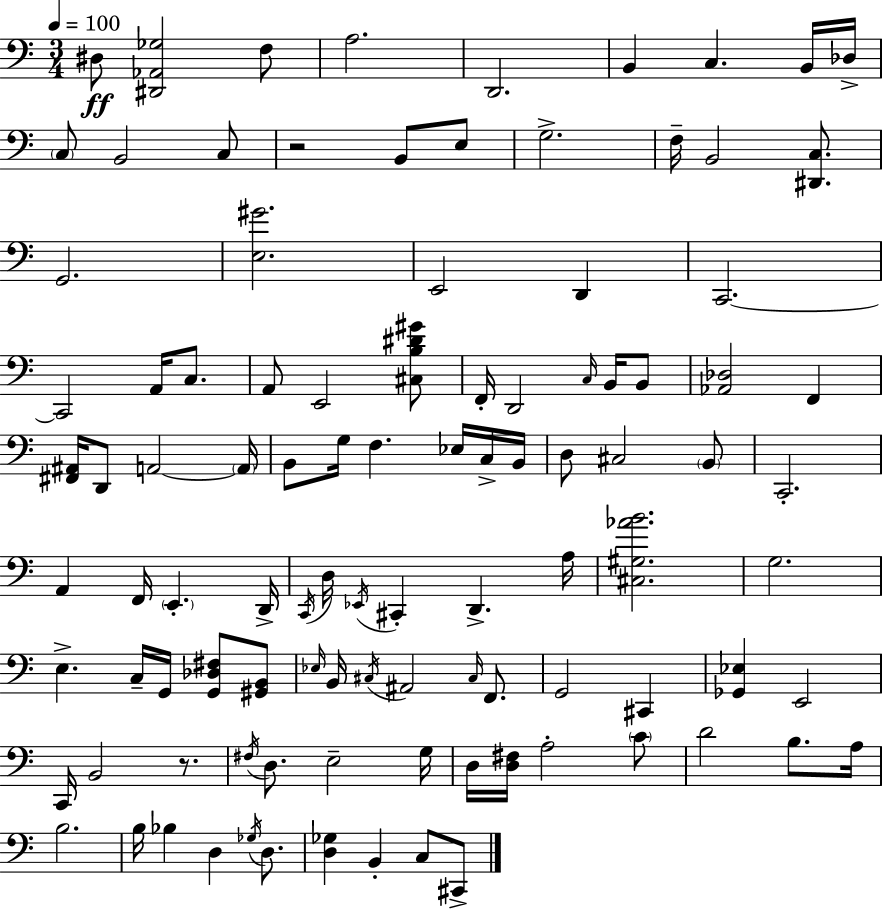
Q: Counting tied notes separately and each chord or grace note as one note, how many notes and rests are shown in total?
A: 102